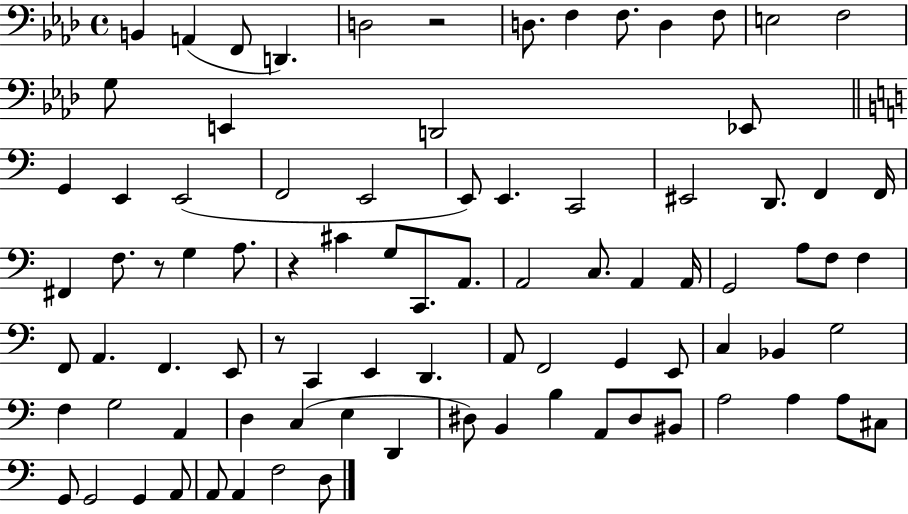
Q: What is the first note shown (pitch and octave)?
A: B2